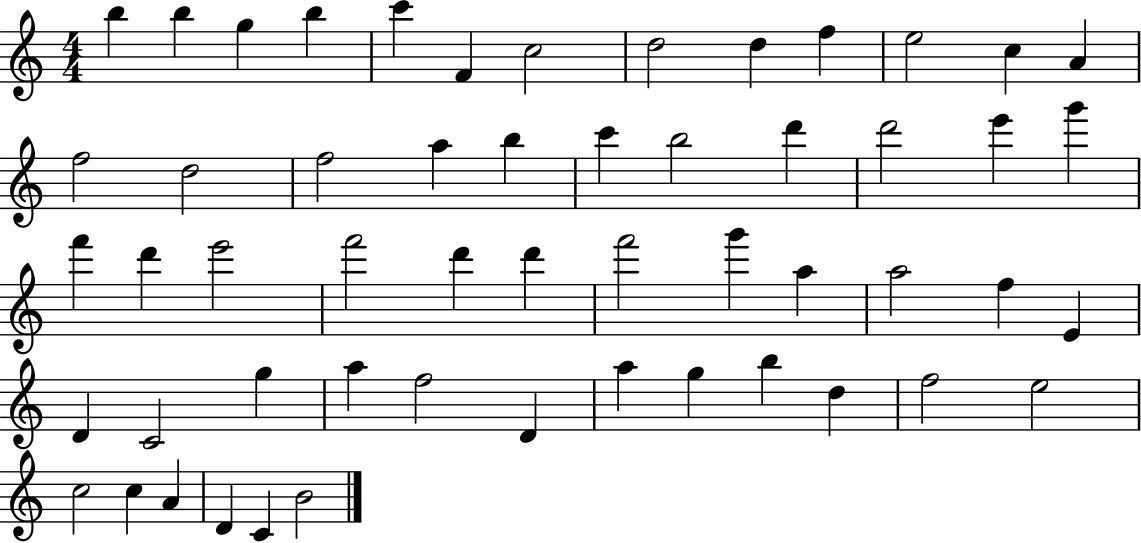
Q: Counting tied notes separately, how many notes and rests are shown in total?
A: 54